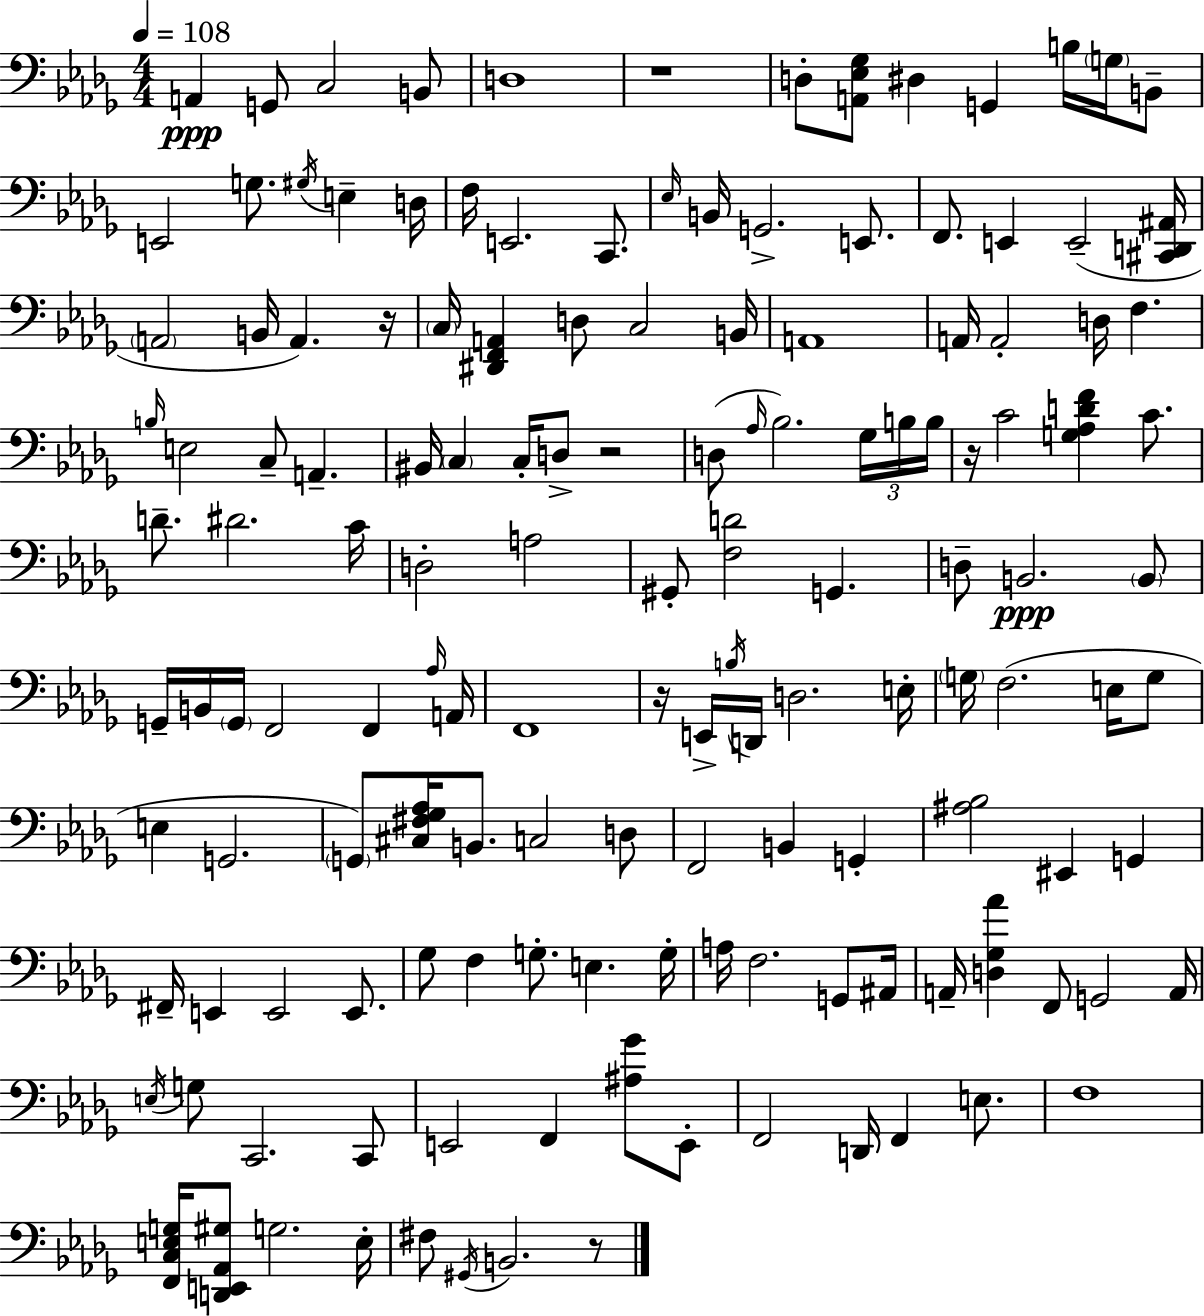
{
  \clef bass
  \numericTimeSignature
  \time 4/4
  \key bes \minor
  \tempo 4 = 108
  a,4\ppp g,8 c2 b,8 | d1 | r1 | d8-. <a, ees ges>8 dis4 g,4 b16 \parenthesize g16 b,8-- | \break e,2 g8. \acciaccatura { gis16 } e4-- d16 | f16 e,2. c,8. | \grace { ees16 } b,16 g,2.-> e,8. | f,8. e,4 e,2--( <cis, d, ais,>16 | \break \parenthesize a,2 b,16 a,4.) r16 | \parenthesize c16 <dis, f, a,>4 d8 c2 b,16 | a,1 | a,16 a,2-. d16 f4. | \break \grace { b16 } e2 c8-- a,4.-- | bis,16 \parenthesize c4 c16-. d8-> r2 | d8( \grace { aes16 } bes2.) \tuplet 3/2 { ges16 b16 b16 } | r16 c'2 <g aes d' f'>4 c'8. | \break d'8.-- dis'2. c'16 | d2-. a2 | gis,8-. <f d'>2 g,4. | d8-- b,2.\ppp \parenthesize b,8 | \break g,16-- b,16 \parenthesize g,16 f,2 f,4 \grace { aes16 } a,16 | f,1 | r16 e,16-> \acciaccatura { b16 } d,16 d2. e16-. | \parenthesize g16 f2.( e16 g8 | \break e4 g,2. | \parenthesize g,8) <cis fis ges aes>16 b,8. c2 d8 | f,2 b,4 g,4-. | <ais bes>2 eis,4 g,4 | \break fis,16-- e,4 e,2 e,8. | ges8 f4 g8.-. e4. g16-. | a16 f2. g,8 ais,16 | a,16-- <d ges aes'>4 f,8 g,2 a,16 | \break \acciaccatura { e16 } g8 c,2. c,8 | e,2 f,4 <ais ges'>8 e,8-. | f,2 d,16 f,4 e8. | f1 | \break <f, c e g>16 <d, e, aes, gis>8 g2. e16-. | fis8 \acciaccatura { gis,16 } b,2. r8 | \bar "|."
}